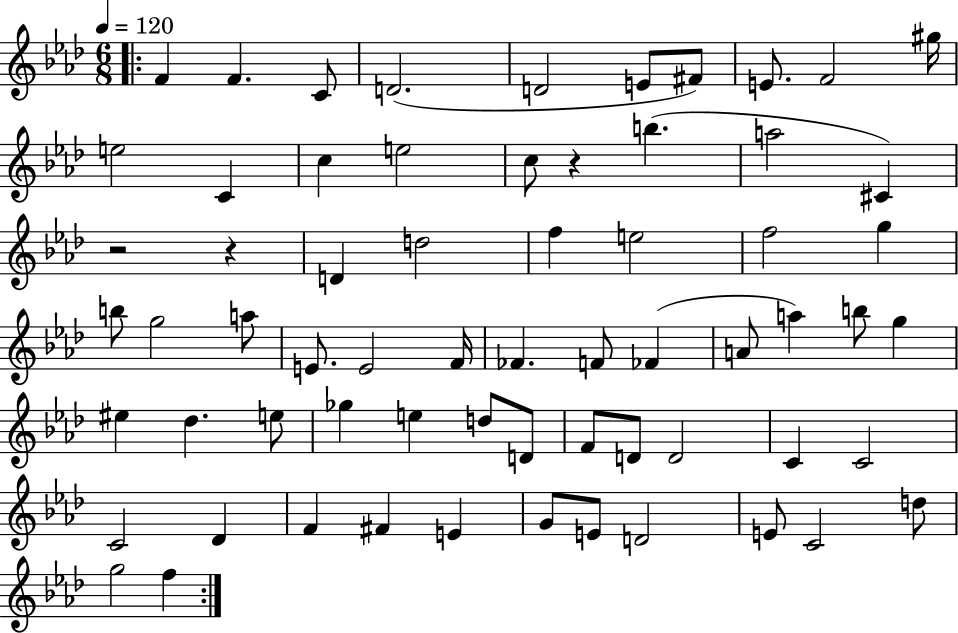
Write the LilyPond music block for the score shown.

{
  \clef treble
  \numericTimeSignature
  \time 6/8
  \key aes \major
  \tempo 4 = 120
  \repeat volta 2 { \bar ".|:" f'4 f'4. c'8 | d'2.( | d'2 e'8 fis'8) | e'8. f'2 gis''16 | \break e''2 c'4 | c''4 e''2 | c''8 r4 b''4.( | a''2 cis'4) | \break r2 r4 | d'4 d''2 | f''4 e''2 | f''2 g''4 | \break b''8 g''2 a''8 | e'8. e'2 f'16 | fes'4. f'8 fes'4( | a'8 a''4) b''8 g''4 | \break eis''4 des''4. e''8 | ges''4 e''4 d''8 d'8 | f'8 d'8 d'2 | c'4 c'2 | \break c'2 des'4 | f'4 fis'4 e'4 | g'8 e'8 d'2 | e'8 c'2 d''8 | \break g''2 f''4 | }
}